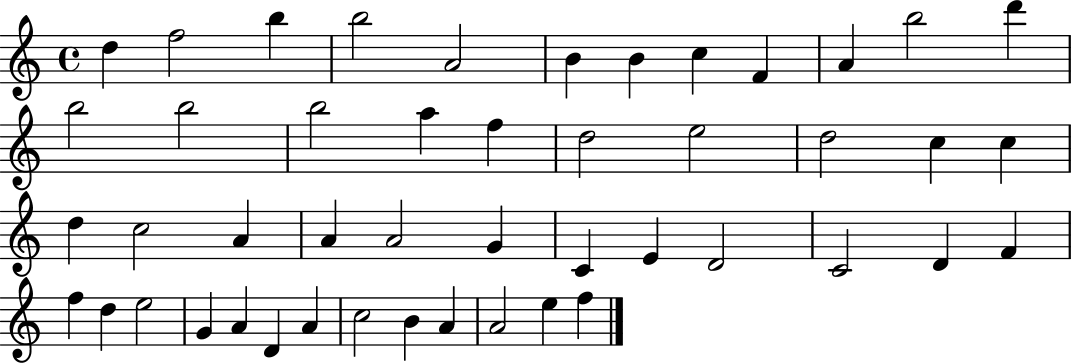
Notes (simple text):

D5/q F5/h B5/q B5/h A4/h B4/q B4/q C5/q F4/q A4/q B5/h D6/q B5/h B5/h B5/h A5/q F5/q D5/h E5/h D5/h C5/q C5/q D5/q C5/h A4/q A4/q A4/h G4/q C4/q E4/q D4/h C4/h D4/q F4/q F5/q D5/q E5/h G4/q A4/q D4/q A4/q C5/h B4/q A4/q A4/h E5/q F5/q